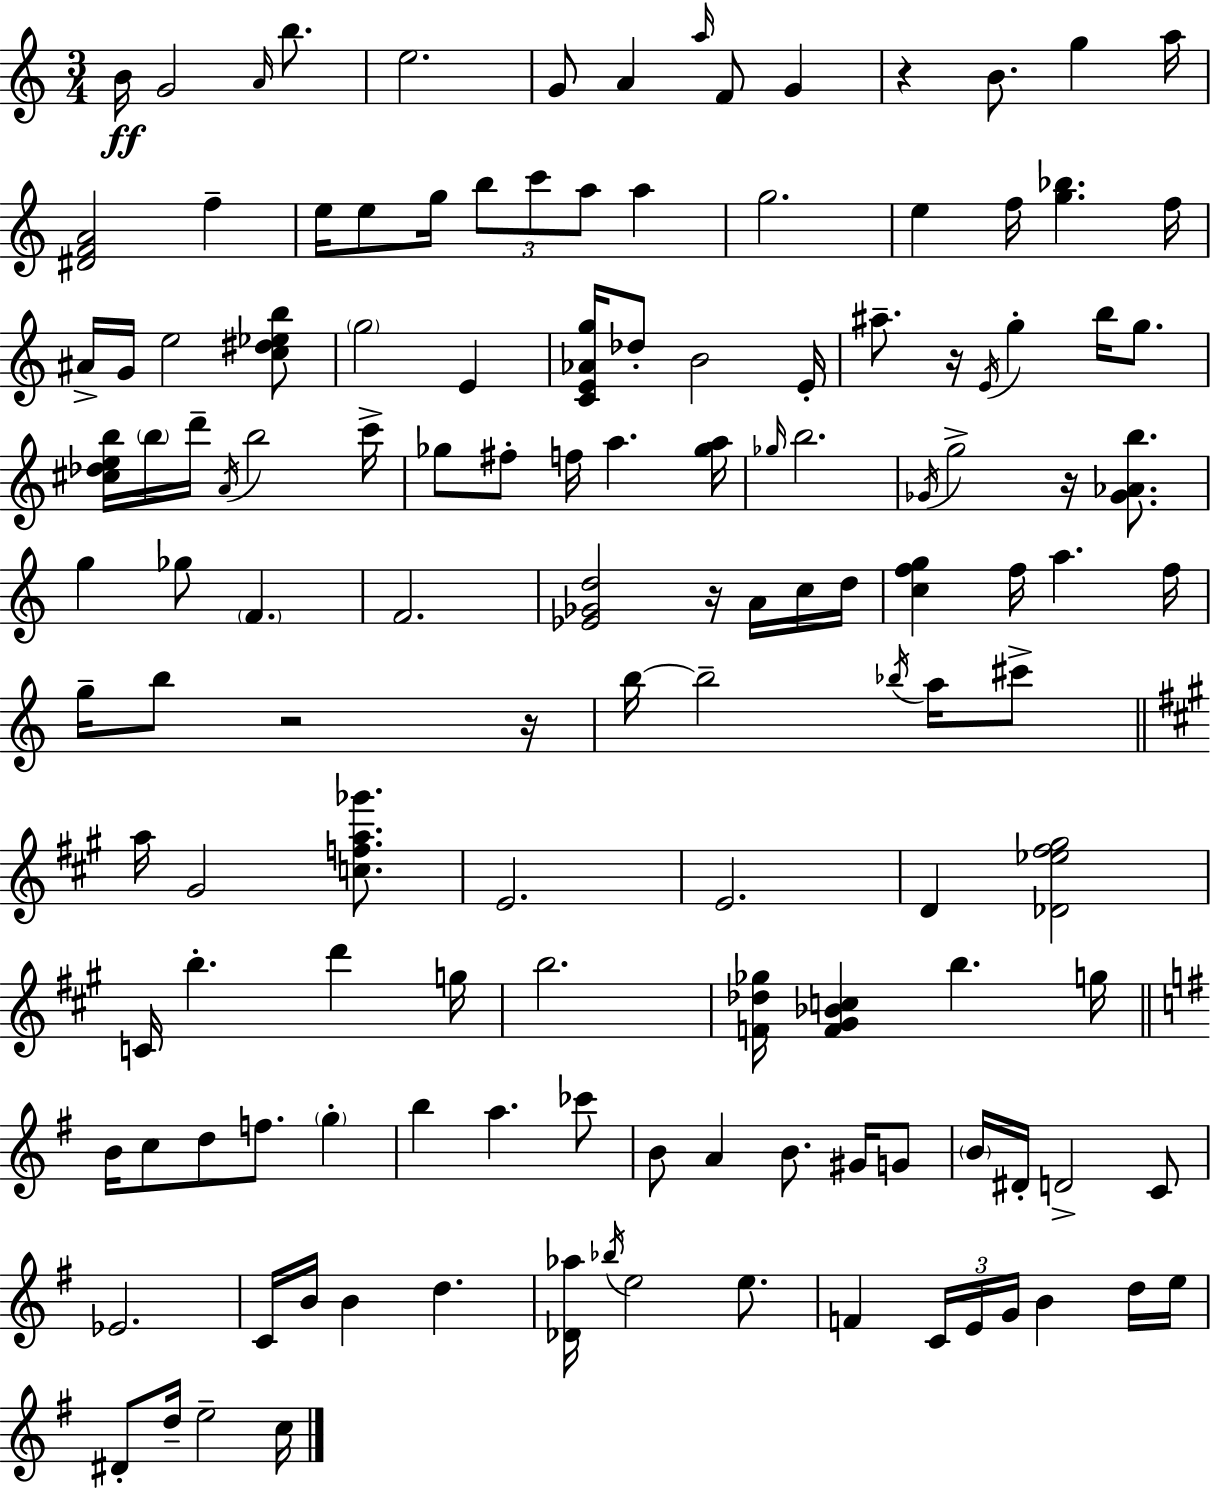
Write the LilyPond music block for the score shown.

{
  \clef treble
  \numericTimeSignature
  \time 3/4
  \key a \minor
  b'16\ff g'2 \grace { a'16 } b''8. | e''2. | g'8 a'4 \grace { a''16 } f'8 g'4 | r4 b'8. g''4 a''16 | \break <dis' f' a'>2 f''4-- | e''16 e''8 g''16 \tuplet 3/2 { b''8 c'''8 a''8 } a''4 | g''2. | e''4 f''16 <g'' bes''>4. f''16 | \break ais'16-> g'16 e''2 <c'' dis'' ees'' b''>8 | \parenthesize g''2 e'4 | <c' e' aes' g''>16 des''8-. b'2 e'16-. | ais''8.-- r16 \acciaccatura { e'16 } g''4-. b''16 g''8. | \break <cis'' des'' e'' b''>16 \parenthesize b''16 d'''16-- \acciaccatura { a'16 } b''2 c'''16-> | ges''8 fis''8-. f''16 a''4. <ges'' a''>16 | \grace { ges''16 } b''2. | \acciaccatura { ges'16 } g''2-> r16 <ges' aes' b''>8. | \break g''4 ges''8 \parenthesize f'4. | f'2. | <ees' ges' d''>2 r16 a'16 c''16 d''16 | <c'' f'' g''>4 f''16 a''4. f''16 | \break g''16-- b''8 r2 r16 | b''16~ b''2-- \acciaccatura { bes''16 } a''16 cis'''8-> | \bar "||" \break \key a \major a''16 gis'2 <c'' f'' a'' ges'''>8. | e'2. | e'2. | d'4 <des' ees'' fis'' gis''>2 | \break c'16 b''4.-. d'''4 g''16 | b''2. | <f' des'' ges''>16 <f' gis' bes' c''>4 b''4. g''16 | \bar "||" \break \key g \major b'16 c''8 d''8 f''8. \parenthesize g''4-. | b''4 a''4. ces'''8 | b'8 a'4 b'8. gis'16 g'8 | \parenthesize b'16 dis'16-. d'2-> c'8 | \break ees'2. | c'16 b'16 b'4 d''4. | <des' aes''>16 \acciaccatura { bes''16 } e''2 e''8. | f'4 \tuplet 3/2 { c'16 e'16 g'16 } b'4 d''16 e''16 | \break dis'8-. d''16-- e''2-- c''16 | \bar "|."
}